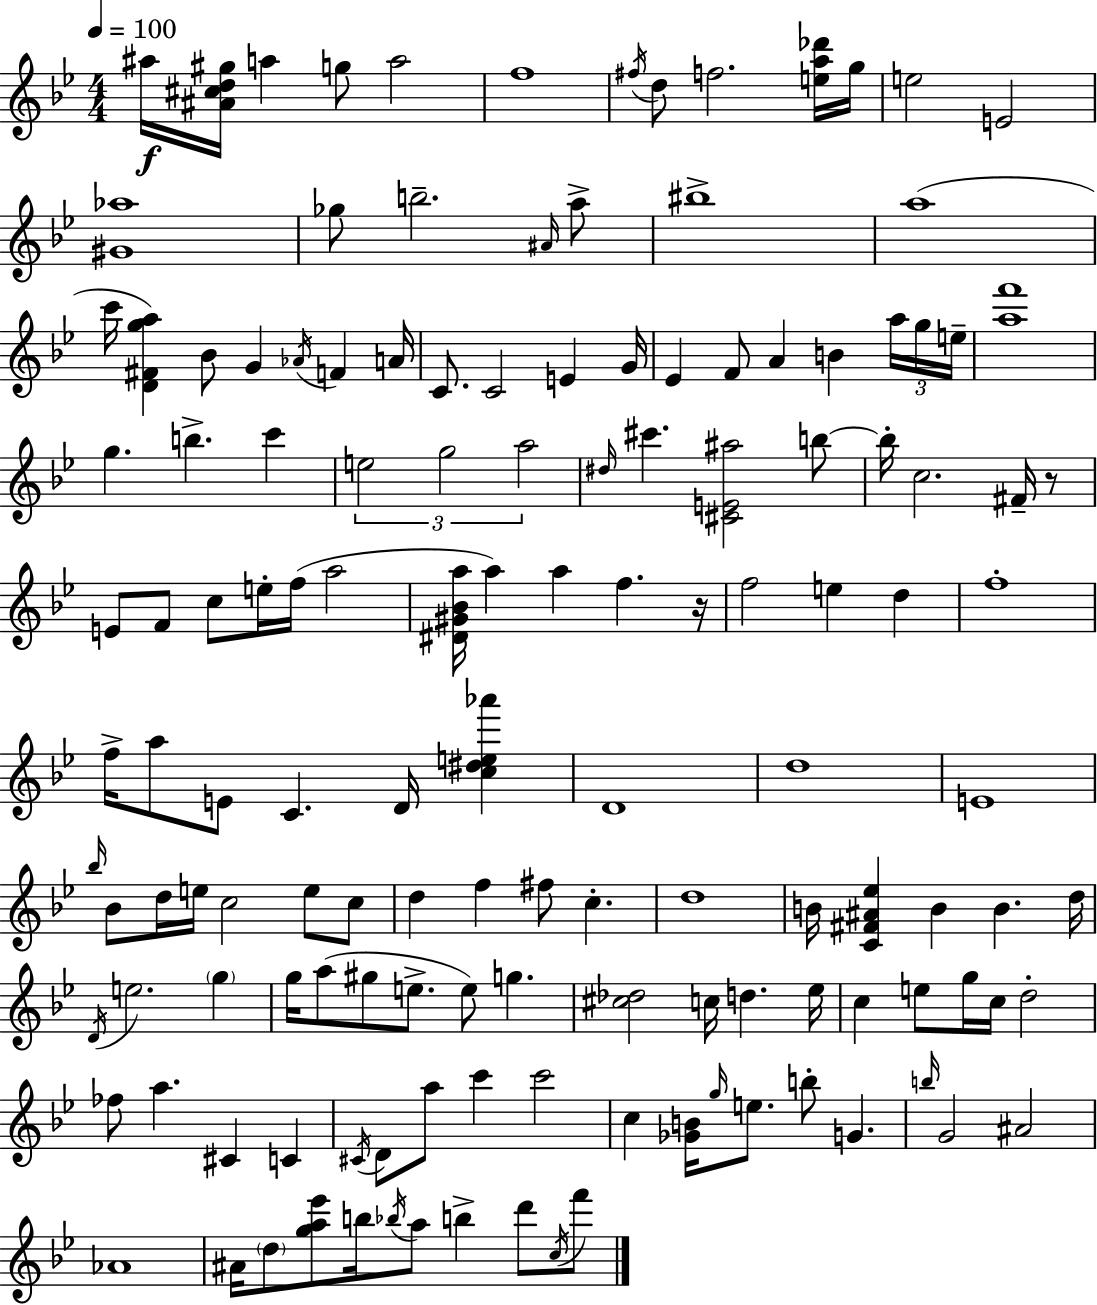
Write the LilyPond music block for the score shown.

{
  \clef treble
  \numericTimeSignature
  \time 4/4
  \key g \minor
  \tempo 4 = 100
  ais''16\f <ais' cis'' d'' gis''>16 a''4 g''8 a''2 | f''1 | \acciaccatura { fis''16 } d''8 f''2. <e'' a'' des'''>16 g''16 | e''2 e'2 | \break <gis' aes''>1 | ges''8 b''2.-- \grace { ais'16 } a''8-> | bis''1-> | a''1( | \break c'''16 <d' fis' g'' a''>4) bes'8 g'4 \acciaccatura { aes'16 } f'4 a'16 | c'8. c'2 e'4 g'16 | ees'4 f'8 a'4 b'4 \tuplet 3/2 { a''16 g''16 e''16-- } | <a'' f'''>1 | \break g''4. b''4.-> c'''4 | \tuplet 3/2 { e''2 g''2 a''2 } | \grace { dis''16 } cis'''4. <cis' e' ais''>2 b''8~ | b''16-. c''2. fis'16-- r8 | \break e'8 f'8 c''8 e''16-. f''16( a''2 | <dis' gis' bes' a''>16 a''4) a''4 f''4. r16 | f''2 e''4 d''4 | f''1-. | \break f''16-> a''8 e'8 c'4. d'16 <c'' dis'' e'' aes'''>4 | d'1 | d''1 | e'1 | \break \grace { bes''16 } bes'8 d''16 e''16 c''2 e''8 c''8 | d''4 f''4 fis''8 c''4.-. | d''1 | b'16 <c' fis' ais' ees''>4 b'4 b'4. d''16 | \break \acciaccatura { d'16 } e''2. \parenthesize g''4 | g''16 a''8( gis''8 e''8.-> e''8) g''4. | <cis'' des''>2 c''16 d''4. ees''16 | c''4 e''8 g''16 c''16 d''2-. | \break fes''8 a''4. cis'4 c'4 | \acciaccatura { cis'16 } d'8 a''8 c'''4 c'''2 | c''4 <ges' b'>16 \grace { g''16 } e''8. b''8-. g'4. | \grace { b''16 } g'2 ais'2 | \break aes'1 | ais'16 \parenthesize d''8 <g'' a'' ees'''>8 b''16 \acciaccatura { bes''16 } a''8 b''4-> d'''8 \acciaccatura { c''16 } f'''8 | \bar "|."
}